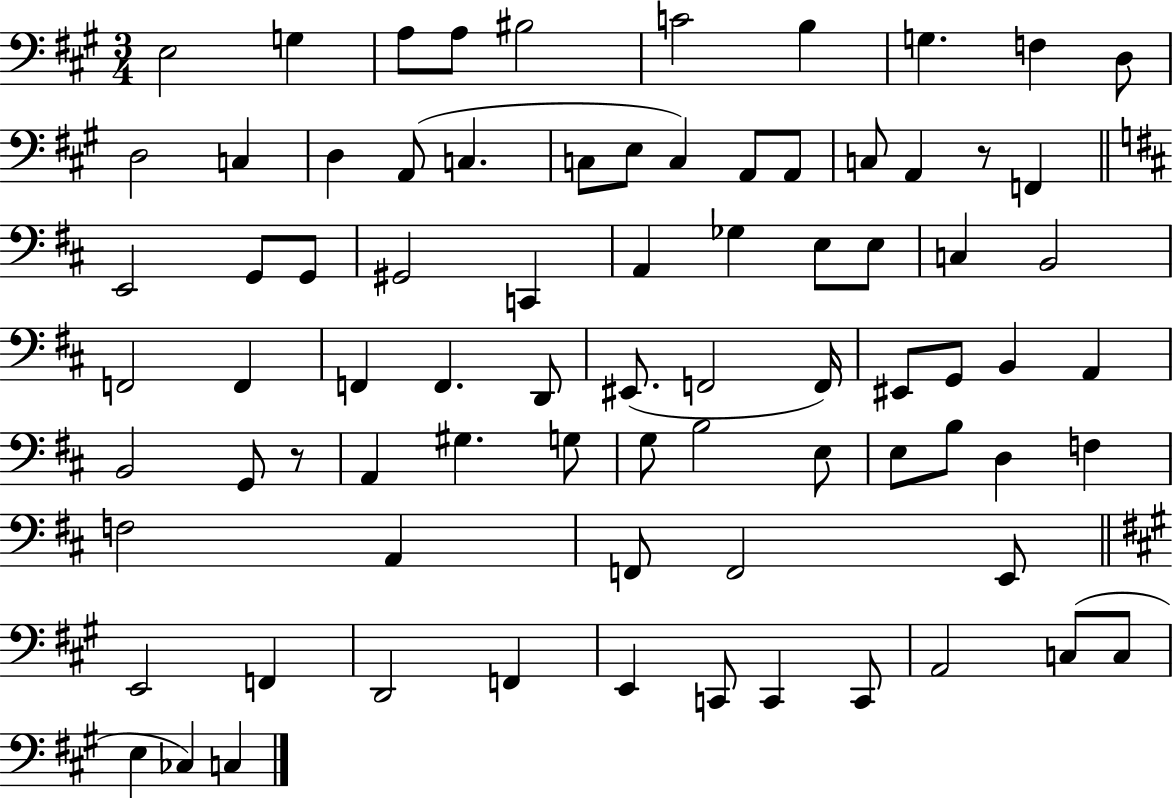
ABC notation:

X:1
T:
M:3/4
L:1/8
K:A clef=bass
E,4 =G,2 | A, A, ^B,4 | =C4 B,2 | =G,3 =F,2 D, |
D,4 =C,2 | D,2 (A,, =C,3 | =C, E, =C,2) A,, A,, | =C, A,,2 z =F,,2 ||
K:Bm clef=bass
E,,4 G,, G,, | ^G,,4 =C,,2 | A,,2 _G,2 E, E, | =C,2 B,,4 |
=F,,4 =F,,2 | =F,,2 =F,,3 D,, | (^E,,3/2 =F,,4 =F,,/2) | ^E,, G,, B,,2 A,,2 |
B,,4 G,, z | A,,2 ^G,3 =G, | G, B,4 E, | E, B, D,2 =F,2 |
=F,4 A,,2 | =F,, =F,,4 E,, ||
K:A clef=bass
E,,4 =F,,2 | D,,4 =F,,2 | E,,2 =C,, =C,,2 =C,, | A,,4 (=C, =C, |
E,2 _C,2) =C,2 |]